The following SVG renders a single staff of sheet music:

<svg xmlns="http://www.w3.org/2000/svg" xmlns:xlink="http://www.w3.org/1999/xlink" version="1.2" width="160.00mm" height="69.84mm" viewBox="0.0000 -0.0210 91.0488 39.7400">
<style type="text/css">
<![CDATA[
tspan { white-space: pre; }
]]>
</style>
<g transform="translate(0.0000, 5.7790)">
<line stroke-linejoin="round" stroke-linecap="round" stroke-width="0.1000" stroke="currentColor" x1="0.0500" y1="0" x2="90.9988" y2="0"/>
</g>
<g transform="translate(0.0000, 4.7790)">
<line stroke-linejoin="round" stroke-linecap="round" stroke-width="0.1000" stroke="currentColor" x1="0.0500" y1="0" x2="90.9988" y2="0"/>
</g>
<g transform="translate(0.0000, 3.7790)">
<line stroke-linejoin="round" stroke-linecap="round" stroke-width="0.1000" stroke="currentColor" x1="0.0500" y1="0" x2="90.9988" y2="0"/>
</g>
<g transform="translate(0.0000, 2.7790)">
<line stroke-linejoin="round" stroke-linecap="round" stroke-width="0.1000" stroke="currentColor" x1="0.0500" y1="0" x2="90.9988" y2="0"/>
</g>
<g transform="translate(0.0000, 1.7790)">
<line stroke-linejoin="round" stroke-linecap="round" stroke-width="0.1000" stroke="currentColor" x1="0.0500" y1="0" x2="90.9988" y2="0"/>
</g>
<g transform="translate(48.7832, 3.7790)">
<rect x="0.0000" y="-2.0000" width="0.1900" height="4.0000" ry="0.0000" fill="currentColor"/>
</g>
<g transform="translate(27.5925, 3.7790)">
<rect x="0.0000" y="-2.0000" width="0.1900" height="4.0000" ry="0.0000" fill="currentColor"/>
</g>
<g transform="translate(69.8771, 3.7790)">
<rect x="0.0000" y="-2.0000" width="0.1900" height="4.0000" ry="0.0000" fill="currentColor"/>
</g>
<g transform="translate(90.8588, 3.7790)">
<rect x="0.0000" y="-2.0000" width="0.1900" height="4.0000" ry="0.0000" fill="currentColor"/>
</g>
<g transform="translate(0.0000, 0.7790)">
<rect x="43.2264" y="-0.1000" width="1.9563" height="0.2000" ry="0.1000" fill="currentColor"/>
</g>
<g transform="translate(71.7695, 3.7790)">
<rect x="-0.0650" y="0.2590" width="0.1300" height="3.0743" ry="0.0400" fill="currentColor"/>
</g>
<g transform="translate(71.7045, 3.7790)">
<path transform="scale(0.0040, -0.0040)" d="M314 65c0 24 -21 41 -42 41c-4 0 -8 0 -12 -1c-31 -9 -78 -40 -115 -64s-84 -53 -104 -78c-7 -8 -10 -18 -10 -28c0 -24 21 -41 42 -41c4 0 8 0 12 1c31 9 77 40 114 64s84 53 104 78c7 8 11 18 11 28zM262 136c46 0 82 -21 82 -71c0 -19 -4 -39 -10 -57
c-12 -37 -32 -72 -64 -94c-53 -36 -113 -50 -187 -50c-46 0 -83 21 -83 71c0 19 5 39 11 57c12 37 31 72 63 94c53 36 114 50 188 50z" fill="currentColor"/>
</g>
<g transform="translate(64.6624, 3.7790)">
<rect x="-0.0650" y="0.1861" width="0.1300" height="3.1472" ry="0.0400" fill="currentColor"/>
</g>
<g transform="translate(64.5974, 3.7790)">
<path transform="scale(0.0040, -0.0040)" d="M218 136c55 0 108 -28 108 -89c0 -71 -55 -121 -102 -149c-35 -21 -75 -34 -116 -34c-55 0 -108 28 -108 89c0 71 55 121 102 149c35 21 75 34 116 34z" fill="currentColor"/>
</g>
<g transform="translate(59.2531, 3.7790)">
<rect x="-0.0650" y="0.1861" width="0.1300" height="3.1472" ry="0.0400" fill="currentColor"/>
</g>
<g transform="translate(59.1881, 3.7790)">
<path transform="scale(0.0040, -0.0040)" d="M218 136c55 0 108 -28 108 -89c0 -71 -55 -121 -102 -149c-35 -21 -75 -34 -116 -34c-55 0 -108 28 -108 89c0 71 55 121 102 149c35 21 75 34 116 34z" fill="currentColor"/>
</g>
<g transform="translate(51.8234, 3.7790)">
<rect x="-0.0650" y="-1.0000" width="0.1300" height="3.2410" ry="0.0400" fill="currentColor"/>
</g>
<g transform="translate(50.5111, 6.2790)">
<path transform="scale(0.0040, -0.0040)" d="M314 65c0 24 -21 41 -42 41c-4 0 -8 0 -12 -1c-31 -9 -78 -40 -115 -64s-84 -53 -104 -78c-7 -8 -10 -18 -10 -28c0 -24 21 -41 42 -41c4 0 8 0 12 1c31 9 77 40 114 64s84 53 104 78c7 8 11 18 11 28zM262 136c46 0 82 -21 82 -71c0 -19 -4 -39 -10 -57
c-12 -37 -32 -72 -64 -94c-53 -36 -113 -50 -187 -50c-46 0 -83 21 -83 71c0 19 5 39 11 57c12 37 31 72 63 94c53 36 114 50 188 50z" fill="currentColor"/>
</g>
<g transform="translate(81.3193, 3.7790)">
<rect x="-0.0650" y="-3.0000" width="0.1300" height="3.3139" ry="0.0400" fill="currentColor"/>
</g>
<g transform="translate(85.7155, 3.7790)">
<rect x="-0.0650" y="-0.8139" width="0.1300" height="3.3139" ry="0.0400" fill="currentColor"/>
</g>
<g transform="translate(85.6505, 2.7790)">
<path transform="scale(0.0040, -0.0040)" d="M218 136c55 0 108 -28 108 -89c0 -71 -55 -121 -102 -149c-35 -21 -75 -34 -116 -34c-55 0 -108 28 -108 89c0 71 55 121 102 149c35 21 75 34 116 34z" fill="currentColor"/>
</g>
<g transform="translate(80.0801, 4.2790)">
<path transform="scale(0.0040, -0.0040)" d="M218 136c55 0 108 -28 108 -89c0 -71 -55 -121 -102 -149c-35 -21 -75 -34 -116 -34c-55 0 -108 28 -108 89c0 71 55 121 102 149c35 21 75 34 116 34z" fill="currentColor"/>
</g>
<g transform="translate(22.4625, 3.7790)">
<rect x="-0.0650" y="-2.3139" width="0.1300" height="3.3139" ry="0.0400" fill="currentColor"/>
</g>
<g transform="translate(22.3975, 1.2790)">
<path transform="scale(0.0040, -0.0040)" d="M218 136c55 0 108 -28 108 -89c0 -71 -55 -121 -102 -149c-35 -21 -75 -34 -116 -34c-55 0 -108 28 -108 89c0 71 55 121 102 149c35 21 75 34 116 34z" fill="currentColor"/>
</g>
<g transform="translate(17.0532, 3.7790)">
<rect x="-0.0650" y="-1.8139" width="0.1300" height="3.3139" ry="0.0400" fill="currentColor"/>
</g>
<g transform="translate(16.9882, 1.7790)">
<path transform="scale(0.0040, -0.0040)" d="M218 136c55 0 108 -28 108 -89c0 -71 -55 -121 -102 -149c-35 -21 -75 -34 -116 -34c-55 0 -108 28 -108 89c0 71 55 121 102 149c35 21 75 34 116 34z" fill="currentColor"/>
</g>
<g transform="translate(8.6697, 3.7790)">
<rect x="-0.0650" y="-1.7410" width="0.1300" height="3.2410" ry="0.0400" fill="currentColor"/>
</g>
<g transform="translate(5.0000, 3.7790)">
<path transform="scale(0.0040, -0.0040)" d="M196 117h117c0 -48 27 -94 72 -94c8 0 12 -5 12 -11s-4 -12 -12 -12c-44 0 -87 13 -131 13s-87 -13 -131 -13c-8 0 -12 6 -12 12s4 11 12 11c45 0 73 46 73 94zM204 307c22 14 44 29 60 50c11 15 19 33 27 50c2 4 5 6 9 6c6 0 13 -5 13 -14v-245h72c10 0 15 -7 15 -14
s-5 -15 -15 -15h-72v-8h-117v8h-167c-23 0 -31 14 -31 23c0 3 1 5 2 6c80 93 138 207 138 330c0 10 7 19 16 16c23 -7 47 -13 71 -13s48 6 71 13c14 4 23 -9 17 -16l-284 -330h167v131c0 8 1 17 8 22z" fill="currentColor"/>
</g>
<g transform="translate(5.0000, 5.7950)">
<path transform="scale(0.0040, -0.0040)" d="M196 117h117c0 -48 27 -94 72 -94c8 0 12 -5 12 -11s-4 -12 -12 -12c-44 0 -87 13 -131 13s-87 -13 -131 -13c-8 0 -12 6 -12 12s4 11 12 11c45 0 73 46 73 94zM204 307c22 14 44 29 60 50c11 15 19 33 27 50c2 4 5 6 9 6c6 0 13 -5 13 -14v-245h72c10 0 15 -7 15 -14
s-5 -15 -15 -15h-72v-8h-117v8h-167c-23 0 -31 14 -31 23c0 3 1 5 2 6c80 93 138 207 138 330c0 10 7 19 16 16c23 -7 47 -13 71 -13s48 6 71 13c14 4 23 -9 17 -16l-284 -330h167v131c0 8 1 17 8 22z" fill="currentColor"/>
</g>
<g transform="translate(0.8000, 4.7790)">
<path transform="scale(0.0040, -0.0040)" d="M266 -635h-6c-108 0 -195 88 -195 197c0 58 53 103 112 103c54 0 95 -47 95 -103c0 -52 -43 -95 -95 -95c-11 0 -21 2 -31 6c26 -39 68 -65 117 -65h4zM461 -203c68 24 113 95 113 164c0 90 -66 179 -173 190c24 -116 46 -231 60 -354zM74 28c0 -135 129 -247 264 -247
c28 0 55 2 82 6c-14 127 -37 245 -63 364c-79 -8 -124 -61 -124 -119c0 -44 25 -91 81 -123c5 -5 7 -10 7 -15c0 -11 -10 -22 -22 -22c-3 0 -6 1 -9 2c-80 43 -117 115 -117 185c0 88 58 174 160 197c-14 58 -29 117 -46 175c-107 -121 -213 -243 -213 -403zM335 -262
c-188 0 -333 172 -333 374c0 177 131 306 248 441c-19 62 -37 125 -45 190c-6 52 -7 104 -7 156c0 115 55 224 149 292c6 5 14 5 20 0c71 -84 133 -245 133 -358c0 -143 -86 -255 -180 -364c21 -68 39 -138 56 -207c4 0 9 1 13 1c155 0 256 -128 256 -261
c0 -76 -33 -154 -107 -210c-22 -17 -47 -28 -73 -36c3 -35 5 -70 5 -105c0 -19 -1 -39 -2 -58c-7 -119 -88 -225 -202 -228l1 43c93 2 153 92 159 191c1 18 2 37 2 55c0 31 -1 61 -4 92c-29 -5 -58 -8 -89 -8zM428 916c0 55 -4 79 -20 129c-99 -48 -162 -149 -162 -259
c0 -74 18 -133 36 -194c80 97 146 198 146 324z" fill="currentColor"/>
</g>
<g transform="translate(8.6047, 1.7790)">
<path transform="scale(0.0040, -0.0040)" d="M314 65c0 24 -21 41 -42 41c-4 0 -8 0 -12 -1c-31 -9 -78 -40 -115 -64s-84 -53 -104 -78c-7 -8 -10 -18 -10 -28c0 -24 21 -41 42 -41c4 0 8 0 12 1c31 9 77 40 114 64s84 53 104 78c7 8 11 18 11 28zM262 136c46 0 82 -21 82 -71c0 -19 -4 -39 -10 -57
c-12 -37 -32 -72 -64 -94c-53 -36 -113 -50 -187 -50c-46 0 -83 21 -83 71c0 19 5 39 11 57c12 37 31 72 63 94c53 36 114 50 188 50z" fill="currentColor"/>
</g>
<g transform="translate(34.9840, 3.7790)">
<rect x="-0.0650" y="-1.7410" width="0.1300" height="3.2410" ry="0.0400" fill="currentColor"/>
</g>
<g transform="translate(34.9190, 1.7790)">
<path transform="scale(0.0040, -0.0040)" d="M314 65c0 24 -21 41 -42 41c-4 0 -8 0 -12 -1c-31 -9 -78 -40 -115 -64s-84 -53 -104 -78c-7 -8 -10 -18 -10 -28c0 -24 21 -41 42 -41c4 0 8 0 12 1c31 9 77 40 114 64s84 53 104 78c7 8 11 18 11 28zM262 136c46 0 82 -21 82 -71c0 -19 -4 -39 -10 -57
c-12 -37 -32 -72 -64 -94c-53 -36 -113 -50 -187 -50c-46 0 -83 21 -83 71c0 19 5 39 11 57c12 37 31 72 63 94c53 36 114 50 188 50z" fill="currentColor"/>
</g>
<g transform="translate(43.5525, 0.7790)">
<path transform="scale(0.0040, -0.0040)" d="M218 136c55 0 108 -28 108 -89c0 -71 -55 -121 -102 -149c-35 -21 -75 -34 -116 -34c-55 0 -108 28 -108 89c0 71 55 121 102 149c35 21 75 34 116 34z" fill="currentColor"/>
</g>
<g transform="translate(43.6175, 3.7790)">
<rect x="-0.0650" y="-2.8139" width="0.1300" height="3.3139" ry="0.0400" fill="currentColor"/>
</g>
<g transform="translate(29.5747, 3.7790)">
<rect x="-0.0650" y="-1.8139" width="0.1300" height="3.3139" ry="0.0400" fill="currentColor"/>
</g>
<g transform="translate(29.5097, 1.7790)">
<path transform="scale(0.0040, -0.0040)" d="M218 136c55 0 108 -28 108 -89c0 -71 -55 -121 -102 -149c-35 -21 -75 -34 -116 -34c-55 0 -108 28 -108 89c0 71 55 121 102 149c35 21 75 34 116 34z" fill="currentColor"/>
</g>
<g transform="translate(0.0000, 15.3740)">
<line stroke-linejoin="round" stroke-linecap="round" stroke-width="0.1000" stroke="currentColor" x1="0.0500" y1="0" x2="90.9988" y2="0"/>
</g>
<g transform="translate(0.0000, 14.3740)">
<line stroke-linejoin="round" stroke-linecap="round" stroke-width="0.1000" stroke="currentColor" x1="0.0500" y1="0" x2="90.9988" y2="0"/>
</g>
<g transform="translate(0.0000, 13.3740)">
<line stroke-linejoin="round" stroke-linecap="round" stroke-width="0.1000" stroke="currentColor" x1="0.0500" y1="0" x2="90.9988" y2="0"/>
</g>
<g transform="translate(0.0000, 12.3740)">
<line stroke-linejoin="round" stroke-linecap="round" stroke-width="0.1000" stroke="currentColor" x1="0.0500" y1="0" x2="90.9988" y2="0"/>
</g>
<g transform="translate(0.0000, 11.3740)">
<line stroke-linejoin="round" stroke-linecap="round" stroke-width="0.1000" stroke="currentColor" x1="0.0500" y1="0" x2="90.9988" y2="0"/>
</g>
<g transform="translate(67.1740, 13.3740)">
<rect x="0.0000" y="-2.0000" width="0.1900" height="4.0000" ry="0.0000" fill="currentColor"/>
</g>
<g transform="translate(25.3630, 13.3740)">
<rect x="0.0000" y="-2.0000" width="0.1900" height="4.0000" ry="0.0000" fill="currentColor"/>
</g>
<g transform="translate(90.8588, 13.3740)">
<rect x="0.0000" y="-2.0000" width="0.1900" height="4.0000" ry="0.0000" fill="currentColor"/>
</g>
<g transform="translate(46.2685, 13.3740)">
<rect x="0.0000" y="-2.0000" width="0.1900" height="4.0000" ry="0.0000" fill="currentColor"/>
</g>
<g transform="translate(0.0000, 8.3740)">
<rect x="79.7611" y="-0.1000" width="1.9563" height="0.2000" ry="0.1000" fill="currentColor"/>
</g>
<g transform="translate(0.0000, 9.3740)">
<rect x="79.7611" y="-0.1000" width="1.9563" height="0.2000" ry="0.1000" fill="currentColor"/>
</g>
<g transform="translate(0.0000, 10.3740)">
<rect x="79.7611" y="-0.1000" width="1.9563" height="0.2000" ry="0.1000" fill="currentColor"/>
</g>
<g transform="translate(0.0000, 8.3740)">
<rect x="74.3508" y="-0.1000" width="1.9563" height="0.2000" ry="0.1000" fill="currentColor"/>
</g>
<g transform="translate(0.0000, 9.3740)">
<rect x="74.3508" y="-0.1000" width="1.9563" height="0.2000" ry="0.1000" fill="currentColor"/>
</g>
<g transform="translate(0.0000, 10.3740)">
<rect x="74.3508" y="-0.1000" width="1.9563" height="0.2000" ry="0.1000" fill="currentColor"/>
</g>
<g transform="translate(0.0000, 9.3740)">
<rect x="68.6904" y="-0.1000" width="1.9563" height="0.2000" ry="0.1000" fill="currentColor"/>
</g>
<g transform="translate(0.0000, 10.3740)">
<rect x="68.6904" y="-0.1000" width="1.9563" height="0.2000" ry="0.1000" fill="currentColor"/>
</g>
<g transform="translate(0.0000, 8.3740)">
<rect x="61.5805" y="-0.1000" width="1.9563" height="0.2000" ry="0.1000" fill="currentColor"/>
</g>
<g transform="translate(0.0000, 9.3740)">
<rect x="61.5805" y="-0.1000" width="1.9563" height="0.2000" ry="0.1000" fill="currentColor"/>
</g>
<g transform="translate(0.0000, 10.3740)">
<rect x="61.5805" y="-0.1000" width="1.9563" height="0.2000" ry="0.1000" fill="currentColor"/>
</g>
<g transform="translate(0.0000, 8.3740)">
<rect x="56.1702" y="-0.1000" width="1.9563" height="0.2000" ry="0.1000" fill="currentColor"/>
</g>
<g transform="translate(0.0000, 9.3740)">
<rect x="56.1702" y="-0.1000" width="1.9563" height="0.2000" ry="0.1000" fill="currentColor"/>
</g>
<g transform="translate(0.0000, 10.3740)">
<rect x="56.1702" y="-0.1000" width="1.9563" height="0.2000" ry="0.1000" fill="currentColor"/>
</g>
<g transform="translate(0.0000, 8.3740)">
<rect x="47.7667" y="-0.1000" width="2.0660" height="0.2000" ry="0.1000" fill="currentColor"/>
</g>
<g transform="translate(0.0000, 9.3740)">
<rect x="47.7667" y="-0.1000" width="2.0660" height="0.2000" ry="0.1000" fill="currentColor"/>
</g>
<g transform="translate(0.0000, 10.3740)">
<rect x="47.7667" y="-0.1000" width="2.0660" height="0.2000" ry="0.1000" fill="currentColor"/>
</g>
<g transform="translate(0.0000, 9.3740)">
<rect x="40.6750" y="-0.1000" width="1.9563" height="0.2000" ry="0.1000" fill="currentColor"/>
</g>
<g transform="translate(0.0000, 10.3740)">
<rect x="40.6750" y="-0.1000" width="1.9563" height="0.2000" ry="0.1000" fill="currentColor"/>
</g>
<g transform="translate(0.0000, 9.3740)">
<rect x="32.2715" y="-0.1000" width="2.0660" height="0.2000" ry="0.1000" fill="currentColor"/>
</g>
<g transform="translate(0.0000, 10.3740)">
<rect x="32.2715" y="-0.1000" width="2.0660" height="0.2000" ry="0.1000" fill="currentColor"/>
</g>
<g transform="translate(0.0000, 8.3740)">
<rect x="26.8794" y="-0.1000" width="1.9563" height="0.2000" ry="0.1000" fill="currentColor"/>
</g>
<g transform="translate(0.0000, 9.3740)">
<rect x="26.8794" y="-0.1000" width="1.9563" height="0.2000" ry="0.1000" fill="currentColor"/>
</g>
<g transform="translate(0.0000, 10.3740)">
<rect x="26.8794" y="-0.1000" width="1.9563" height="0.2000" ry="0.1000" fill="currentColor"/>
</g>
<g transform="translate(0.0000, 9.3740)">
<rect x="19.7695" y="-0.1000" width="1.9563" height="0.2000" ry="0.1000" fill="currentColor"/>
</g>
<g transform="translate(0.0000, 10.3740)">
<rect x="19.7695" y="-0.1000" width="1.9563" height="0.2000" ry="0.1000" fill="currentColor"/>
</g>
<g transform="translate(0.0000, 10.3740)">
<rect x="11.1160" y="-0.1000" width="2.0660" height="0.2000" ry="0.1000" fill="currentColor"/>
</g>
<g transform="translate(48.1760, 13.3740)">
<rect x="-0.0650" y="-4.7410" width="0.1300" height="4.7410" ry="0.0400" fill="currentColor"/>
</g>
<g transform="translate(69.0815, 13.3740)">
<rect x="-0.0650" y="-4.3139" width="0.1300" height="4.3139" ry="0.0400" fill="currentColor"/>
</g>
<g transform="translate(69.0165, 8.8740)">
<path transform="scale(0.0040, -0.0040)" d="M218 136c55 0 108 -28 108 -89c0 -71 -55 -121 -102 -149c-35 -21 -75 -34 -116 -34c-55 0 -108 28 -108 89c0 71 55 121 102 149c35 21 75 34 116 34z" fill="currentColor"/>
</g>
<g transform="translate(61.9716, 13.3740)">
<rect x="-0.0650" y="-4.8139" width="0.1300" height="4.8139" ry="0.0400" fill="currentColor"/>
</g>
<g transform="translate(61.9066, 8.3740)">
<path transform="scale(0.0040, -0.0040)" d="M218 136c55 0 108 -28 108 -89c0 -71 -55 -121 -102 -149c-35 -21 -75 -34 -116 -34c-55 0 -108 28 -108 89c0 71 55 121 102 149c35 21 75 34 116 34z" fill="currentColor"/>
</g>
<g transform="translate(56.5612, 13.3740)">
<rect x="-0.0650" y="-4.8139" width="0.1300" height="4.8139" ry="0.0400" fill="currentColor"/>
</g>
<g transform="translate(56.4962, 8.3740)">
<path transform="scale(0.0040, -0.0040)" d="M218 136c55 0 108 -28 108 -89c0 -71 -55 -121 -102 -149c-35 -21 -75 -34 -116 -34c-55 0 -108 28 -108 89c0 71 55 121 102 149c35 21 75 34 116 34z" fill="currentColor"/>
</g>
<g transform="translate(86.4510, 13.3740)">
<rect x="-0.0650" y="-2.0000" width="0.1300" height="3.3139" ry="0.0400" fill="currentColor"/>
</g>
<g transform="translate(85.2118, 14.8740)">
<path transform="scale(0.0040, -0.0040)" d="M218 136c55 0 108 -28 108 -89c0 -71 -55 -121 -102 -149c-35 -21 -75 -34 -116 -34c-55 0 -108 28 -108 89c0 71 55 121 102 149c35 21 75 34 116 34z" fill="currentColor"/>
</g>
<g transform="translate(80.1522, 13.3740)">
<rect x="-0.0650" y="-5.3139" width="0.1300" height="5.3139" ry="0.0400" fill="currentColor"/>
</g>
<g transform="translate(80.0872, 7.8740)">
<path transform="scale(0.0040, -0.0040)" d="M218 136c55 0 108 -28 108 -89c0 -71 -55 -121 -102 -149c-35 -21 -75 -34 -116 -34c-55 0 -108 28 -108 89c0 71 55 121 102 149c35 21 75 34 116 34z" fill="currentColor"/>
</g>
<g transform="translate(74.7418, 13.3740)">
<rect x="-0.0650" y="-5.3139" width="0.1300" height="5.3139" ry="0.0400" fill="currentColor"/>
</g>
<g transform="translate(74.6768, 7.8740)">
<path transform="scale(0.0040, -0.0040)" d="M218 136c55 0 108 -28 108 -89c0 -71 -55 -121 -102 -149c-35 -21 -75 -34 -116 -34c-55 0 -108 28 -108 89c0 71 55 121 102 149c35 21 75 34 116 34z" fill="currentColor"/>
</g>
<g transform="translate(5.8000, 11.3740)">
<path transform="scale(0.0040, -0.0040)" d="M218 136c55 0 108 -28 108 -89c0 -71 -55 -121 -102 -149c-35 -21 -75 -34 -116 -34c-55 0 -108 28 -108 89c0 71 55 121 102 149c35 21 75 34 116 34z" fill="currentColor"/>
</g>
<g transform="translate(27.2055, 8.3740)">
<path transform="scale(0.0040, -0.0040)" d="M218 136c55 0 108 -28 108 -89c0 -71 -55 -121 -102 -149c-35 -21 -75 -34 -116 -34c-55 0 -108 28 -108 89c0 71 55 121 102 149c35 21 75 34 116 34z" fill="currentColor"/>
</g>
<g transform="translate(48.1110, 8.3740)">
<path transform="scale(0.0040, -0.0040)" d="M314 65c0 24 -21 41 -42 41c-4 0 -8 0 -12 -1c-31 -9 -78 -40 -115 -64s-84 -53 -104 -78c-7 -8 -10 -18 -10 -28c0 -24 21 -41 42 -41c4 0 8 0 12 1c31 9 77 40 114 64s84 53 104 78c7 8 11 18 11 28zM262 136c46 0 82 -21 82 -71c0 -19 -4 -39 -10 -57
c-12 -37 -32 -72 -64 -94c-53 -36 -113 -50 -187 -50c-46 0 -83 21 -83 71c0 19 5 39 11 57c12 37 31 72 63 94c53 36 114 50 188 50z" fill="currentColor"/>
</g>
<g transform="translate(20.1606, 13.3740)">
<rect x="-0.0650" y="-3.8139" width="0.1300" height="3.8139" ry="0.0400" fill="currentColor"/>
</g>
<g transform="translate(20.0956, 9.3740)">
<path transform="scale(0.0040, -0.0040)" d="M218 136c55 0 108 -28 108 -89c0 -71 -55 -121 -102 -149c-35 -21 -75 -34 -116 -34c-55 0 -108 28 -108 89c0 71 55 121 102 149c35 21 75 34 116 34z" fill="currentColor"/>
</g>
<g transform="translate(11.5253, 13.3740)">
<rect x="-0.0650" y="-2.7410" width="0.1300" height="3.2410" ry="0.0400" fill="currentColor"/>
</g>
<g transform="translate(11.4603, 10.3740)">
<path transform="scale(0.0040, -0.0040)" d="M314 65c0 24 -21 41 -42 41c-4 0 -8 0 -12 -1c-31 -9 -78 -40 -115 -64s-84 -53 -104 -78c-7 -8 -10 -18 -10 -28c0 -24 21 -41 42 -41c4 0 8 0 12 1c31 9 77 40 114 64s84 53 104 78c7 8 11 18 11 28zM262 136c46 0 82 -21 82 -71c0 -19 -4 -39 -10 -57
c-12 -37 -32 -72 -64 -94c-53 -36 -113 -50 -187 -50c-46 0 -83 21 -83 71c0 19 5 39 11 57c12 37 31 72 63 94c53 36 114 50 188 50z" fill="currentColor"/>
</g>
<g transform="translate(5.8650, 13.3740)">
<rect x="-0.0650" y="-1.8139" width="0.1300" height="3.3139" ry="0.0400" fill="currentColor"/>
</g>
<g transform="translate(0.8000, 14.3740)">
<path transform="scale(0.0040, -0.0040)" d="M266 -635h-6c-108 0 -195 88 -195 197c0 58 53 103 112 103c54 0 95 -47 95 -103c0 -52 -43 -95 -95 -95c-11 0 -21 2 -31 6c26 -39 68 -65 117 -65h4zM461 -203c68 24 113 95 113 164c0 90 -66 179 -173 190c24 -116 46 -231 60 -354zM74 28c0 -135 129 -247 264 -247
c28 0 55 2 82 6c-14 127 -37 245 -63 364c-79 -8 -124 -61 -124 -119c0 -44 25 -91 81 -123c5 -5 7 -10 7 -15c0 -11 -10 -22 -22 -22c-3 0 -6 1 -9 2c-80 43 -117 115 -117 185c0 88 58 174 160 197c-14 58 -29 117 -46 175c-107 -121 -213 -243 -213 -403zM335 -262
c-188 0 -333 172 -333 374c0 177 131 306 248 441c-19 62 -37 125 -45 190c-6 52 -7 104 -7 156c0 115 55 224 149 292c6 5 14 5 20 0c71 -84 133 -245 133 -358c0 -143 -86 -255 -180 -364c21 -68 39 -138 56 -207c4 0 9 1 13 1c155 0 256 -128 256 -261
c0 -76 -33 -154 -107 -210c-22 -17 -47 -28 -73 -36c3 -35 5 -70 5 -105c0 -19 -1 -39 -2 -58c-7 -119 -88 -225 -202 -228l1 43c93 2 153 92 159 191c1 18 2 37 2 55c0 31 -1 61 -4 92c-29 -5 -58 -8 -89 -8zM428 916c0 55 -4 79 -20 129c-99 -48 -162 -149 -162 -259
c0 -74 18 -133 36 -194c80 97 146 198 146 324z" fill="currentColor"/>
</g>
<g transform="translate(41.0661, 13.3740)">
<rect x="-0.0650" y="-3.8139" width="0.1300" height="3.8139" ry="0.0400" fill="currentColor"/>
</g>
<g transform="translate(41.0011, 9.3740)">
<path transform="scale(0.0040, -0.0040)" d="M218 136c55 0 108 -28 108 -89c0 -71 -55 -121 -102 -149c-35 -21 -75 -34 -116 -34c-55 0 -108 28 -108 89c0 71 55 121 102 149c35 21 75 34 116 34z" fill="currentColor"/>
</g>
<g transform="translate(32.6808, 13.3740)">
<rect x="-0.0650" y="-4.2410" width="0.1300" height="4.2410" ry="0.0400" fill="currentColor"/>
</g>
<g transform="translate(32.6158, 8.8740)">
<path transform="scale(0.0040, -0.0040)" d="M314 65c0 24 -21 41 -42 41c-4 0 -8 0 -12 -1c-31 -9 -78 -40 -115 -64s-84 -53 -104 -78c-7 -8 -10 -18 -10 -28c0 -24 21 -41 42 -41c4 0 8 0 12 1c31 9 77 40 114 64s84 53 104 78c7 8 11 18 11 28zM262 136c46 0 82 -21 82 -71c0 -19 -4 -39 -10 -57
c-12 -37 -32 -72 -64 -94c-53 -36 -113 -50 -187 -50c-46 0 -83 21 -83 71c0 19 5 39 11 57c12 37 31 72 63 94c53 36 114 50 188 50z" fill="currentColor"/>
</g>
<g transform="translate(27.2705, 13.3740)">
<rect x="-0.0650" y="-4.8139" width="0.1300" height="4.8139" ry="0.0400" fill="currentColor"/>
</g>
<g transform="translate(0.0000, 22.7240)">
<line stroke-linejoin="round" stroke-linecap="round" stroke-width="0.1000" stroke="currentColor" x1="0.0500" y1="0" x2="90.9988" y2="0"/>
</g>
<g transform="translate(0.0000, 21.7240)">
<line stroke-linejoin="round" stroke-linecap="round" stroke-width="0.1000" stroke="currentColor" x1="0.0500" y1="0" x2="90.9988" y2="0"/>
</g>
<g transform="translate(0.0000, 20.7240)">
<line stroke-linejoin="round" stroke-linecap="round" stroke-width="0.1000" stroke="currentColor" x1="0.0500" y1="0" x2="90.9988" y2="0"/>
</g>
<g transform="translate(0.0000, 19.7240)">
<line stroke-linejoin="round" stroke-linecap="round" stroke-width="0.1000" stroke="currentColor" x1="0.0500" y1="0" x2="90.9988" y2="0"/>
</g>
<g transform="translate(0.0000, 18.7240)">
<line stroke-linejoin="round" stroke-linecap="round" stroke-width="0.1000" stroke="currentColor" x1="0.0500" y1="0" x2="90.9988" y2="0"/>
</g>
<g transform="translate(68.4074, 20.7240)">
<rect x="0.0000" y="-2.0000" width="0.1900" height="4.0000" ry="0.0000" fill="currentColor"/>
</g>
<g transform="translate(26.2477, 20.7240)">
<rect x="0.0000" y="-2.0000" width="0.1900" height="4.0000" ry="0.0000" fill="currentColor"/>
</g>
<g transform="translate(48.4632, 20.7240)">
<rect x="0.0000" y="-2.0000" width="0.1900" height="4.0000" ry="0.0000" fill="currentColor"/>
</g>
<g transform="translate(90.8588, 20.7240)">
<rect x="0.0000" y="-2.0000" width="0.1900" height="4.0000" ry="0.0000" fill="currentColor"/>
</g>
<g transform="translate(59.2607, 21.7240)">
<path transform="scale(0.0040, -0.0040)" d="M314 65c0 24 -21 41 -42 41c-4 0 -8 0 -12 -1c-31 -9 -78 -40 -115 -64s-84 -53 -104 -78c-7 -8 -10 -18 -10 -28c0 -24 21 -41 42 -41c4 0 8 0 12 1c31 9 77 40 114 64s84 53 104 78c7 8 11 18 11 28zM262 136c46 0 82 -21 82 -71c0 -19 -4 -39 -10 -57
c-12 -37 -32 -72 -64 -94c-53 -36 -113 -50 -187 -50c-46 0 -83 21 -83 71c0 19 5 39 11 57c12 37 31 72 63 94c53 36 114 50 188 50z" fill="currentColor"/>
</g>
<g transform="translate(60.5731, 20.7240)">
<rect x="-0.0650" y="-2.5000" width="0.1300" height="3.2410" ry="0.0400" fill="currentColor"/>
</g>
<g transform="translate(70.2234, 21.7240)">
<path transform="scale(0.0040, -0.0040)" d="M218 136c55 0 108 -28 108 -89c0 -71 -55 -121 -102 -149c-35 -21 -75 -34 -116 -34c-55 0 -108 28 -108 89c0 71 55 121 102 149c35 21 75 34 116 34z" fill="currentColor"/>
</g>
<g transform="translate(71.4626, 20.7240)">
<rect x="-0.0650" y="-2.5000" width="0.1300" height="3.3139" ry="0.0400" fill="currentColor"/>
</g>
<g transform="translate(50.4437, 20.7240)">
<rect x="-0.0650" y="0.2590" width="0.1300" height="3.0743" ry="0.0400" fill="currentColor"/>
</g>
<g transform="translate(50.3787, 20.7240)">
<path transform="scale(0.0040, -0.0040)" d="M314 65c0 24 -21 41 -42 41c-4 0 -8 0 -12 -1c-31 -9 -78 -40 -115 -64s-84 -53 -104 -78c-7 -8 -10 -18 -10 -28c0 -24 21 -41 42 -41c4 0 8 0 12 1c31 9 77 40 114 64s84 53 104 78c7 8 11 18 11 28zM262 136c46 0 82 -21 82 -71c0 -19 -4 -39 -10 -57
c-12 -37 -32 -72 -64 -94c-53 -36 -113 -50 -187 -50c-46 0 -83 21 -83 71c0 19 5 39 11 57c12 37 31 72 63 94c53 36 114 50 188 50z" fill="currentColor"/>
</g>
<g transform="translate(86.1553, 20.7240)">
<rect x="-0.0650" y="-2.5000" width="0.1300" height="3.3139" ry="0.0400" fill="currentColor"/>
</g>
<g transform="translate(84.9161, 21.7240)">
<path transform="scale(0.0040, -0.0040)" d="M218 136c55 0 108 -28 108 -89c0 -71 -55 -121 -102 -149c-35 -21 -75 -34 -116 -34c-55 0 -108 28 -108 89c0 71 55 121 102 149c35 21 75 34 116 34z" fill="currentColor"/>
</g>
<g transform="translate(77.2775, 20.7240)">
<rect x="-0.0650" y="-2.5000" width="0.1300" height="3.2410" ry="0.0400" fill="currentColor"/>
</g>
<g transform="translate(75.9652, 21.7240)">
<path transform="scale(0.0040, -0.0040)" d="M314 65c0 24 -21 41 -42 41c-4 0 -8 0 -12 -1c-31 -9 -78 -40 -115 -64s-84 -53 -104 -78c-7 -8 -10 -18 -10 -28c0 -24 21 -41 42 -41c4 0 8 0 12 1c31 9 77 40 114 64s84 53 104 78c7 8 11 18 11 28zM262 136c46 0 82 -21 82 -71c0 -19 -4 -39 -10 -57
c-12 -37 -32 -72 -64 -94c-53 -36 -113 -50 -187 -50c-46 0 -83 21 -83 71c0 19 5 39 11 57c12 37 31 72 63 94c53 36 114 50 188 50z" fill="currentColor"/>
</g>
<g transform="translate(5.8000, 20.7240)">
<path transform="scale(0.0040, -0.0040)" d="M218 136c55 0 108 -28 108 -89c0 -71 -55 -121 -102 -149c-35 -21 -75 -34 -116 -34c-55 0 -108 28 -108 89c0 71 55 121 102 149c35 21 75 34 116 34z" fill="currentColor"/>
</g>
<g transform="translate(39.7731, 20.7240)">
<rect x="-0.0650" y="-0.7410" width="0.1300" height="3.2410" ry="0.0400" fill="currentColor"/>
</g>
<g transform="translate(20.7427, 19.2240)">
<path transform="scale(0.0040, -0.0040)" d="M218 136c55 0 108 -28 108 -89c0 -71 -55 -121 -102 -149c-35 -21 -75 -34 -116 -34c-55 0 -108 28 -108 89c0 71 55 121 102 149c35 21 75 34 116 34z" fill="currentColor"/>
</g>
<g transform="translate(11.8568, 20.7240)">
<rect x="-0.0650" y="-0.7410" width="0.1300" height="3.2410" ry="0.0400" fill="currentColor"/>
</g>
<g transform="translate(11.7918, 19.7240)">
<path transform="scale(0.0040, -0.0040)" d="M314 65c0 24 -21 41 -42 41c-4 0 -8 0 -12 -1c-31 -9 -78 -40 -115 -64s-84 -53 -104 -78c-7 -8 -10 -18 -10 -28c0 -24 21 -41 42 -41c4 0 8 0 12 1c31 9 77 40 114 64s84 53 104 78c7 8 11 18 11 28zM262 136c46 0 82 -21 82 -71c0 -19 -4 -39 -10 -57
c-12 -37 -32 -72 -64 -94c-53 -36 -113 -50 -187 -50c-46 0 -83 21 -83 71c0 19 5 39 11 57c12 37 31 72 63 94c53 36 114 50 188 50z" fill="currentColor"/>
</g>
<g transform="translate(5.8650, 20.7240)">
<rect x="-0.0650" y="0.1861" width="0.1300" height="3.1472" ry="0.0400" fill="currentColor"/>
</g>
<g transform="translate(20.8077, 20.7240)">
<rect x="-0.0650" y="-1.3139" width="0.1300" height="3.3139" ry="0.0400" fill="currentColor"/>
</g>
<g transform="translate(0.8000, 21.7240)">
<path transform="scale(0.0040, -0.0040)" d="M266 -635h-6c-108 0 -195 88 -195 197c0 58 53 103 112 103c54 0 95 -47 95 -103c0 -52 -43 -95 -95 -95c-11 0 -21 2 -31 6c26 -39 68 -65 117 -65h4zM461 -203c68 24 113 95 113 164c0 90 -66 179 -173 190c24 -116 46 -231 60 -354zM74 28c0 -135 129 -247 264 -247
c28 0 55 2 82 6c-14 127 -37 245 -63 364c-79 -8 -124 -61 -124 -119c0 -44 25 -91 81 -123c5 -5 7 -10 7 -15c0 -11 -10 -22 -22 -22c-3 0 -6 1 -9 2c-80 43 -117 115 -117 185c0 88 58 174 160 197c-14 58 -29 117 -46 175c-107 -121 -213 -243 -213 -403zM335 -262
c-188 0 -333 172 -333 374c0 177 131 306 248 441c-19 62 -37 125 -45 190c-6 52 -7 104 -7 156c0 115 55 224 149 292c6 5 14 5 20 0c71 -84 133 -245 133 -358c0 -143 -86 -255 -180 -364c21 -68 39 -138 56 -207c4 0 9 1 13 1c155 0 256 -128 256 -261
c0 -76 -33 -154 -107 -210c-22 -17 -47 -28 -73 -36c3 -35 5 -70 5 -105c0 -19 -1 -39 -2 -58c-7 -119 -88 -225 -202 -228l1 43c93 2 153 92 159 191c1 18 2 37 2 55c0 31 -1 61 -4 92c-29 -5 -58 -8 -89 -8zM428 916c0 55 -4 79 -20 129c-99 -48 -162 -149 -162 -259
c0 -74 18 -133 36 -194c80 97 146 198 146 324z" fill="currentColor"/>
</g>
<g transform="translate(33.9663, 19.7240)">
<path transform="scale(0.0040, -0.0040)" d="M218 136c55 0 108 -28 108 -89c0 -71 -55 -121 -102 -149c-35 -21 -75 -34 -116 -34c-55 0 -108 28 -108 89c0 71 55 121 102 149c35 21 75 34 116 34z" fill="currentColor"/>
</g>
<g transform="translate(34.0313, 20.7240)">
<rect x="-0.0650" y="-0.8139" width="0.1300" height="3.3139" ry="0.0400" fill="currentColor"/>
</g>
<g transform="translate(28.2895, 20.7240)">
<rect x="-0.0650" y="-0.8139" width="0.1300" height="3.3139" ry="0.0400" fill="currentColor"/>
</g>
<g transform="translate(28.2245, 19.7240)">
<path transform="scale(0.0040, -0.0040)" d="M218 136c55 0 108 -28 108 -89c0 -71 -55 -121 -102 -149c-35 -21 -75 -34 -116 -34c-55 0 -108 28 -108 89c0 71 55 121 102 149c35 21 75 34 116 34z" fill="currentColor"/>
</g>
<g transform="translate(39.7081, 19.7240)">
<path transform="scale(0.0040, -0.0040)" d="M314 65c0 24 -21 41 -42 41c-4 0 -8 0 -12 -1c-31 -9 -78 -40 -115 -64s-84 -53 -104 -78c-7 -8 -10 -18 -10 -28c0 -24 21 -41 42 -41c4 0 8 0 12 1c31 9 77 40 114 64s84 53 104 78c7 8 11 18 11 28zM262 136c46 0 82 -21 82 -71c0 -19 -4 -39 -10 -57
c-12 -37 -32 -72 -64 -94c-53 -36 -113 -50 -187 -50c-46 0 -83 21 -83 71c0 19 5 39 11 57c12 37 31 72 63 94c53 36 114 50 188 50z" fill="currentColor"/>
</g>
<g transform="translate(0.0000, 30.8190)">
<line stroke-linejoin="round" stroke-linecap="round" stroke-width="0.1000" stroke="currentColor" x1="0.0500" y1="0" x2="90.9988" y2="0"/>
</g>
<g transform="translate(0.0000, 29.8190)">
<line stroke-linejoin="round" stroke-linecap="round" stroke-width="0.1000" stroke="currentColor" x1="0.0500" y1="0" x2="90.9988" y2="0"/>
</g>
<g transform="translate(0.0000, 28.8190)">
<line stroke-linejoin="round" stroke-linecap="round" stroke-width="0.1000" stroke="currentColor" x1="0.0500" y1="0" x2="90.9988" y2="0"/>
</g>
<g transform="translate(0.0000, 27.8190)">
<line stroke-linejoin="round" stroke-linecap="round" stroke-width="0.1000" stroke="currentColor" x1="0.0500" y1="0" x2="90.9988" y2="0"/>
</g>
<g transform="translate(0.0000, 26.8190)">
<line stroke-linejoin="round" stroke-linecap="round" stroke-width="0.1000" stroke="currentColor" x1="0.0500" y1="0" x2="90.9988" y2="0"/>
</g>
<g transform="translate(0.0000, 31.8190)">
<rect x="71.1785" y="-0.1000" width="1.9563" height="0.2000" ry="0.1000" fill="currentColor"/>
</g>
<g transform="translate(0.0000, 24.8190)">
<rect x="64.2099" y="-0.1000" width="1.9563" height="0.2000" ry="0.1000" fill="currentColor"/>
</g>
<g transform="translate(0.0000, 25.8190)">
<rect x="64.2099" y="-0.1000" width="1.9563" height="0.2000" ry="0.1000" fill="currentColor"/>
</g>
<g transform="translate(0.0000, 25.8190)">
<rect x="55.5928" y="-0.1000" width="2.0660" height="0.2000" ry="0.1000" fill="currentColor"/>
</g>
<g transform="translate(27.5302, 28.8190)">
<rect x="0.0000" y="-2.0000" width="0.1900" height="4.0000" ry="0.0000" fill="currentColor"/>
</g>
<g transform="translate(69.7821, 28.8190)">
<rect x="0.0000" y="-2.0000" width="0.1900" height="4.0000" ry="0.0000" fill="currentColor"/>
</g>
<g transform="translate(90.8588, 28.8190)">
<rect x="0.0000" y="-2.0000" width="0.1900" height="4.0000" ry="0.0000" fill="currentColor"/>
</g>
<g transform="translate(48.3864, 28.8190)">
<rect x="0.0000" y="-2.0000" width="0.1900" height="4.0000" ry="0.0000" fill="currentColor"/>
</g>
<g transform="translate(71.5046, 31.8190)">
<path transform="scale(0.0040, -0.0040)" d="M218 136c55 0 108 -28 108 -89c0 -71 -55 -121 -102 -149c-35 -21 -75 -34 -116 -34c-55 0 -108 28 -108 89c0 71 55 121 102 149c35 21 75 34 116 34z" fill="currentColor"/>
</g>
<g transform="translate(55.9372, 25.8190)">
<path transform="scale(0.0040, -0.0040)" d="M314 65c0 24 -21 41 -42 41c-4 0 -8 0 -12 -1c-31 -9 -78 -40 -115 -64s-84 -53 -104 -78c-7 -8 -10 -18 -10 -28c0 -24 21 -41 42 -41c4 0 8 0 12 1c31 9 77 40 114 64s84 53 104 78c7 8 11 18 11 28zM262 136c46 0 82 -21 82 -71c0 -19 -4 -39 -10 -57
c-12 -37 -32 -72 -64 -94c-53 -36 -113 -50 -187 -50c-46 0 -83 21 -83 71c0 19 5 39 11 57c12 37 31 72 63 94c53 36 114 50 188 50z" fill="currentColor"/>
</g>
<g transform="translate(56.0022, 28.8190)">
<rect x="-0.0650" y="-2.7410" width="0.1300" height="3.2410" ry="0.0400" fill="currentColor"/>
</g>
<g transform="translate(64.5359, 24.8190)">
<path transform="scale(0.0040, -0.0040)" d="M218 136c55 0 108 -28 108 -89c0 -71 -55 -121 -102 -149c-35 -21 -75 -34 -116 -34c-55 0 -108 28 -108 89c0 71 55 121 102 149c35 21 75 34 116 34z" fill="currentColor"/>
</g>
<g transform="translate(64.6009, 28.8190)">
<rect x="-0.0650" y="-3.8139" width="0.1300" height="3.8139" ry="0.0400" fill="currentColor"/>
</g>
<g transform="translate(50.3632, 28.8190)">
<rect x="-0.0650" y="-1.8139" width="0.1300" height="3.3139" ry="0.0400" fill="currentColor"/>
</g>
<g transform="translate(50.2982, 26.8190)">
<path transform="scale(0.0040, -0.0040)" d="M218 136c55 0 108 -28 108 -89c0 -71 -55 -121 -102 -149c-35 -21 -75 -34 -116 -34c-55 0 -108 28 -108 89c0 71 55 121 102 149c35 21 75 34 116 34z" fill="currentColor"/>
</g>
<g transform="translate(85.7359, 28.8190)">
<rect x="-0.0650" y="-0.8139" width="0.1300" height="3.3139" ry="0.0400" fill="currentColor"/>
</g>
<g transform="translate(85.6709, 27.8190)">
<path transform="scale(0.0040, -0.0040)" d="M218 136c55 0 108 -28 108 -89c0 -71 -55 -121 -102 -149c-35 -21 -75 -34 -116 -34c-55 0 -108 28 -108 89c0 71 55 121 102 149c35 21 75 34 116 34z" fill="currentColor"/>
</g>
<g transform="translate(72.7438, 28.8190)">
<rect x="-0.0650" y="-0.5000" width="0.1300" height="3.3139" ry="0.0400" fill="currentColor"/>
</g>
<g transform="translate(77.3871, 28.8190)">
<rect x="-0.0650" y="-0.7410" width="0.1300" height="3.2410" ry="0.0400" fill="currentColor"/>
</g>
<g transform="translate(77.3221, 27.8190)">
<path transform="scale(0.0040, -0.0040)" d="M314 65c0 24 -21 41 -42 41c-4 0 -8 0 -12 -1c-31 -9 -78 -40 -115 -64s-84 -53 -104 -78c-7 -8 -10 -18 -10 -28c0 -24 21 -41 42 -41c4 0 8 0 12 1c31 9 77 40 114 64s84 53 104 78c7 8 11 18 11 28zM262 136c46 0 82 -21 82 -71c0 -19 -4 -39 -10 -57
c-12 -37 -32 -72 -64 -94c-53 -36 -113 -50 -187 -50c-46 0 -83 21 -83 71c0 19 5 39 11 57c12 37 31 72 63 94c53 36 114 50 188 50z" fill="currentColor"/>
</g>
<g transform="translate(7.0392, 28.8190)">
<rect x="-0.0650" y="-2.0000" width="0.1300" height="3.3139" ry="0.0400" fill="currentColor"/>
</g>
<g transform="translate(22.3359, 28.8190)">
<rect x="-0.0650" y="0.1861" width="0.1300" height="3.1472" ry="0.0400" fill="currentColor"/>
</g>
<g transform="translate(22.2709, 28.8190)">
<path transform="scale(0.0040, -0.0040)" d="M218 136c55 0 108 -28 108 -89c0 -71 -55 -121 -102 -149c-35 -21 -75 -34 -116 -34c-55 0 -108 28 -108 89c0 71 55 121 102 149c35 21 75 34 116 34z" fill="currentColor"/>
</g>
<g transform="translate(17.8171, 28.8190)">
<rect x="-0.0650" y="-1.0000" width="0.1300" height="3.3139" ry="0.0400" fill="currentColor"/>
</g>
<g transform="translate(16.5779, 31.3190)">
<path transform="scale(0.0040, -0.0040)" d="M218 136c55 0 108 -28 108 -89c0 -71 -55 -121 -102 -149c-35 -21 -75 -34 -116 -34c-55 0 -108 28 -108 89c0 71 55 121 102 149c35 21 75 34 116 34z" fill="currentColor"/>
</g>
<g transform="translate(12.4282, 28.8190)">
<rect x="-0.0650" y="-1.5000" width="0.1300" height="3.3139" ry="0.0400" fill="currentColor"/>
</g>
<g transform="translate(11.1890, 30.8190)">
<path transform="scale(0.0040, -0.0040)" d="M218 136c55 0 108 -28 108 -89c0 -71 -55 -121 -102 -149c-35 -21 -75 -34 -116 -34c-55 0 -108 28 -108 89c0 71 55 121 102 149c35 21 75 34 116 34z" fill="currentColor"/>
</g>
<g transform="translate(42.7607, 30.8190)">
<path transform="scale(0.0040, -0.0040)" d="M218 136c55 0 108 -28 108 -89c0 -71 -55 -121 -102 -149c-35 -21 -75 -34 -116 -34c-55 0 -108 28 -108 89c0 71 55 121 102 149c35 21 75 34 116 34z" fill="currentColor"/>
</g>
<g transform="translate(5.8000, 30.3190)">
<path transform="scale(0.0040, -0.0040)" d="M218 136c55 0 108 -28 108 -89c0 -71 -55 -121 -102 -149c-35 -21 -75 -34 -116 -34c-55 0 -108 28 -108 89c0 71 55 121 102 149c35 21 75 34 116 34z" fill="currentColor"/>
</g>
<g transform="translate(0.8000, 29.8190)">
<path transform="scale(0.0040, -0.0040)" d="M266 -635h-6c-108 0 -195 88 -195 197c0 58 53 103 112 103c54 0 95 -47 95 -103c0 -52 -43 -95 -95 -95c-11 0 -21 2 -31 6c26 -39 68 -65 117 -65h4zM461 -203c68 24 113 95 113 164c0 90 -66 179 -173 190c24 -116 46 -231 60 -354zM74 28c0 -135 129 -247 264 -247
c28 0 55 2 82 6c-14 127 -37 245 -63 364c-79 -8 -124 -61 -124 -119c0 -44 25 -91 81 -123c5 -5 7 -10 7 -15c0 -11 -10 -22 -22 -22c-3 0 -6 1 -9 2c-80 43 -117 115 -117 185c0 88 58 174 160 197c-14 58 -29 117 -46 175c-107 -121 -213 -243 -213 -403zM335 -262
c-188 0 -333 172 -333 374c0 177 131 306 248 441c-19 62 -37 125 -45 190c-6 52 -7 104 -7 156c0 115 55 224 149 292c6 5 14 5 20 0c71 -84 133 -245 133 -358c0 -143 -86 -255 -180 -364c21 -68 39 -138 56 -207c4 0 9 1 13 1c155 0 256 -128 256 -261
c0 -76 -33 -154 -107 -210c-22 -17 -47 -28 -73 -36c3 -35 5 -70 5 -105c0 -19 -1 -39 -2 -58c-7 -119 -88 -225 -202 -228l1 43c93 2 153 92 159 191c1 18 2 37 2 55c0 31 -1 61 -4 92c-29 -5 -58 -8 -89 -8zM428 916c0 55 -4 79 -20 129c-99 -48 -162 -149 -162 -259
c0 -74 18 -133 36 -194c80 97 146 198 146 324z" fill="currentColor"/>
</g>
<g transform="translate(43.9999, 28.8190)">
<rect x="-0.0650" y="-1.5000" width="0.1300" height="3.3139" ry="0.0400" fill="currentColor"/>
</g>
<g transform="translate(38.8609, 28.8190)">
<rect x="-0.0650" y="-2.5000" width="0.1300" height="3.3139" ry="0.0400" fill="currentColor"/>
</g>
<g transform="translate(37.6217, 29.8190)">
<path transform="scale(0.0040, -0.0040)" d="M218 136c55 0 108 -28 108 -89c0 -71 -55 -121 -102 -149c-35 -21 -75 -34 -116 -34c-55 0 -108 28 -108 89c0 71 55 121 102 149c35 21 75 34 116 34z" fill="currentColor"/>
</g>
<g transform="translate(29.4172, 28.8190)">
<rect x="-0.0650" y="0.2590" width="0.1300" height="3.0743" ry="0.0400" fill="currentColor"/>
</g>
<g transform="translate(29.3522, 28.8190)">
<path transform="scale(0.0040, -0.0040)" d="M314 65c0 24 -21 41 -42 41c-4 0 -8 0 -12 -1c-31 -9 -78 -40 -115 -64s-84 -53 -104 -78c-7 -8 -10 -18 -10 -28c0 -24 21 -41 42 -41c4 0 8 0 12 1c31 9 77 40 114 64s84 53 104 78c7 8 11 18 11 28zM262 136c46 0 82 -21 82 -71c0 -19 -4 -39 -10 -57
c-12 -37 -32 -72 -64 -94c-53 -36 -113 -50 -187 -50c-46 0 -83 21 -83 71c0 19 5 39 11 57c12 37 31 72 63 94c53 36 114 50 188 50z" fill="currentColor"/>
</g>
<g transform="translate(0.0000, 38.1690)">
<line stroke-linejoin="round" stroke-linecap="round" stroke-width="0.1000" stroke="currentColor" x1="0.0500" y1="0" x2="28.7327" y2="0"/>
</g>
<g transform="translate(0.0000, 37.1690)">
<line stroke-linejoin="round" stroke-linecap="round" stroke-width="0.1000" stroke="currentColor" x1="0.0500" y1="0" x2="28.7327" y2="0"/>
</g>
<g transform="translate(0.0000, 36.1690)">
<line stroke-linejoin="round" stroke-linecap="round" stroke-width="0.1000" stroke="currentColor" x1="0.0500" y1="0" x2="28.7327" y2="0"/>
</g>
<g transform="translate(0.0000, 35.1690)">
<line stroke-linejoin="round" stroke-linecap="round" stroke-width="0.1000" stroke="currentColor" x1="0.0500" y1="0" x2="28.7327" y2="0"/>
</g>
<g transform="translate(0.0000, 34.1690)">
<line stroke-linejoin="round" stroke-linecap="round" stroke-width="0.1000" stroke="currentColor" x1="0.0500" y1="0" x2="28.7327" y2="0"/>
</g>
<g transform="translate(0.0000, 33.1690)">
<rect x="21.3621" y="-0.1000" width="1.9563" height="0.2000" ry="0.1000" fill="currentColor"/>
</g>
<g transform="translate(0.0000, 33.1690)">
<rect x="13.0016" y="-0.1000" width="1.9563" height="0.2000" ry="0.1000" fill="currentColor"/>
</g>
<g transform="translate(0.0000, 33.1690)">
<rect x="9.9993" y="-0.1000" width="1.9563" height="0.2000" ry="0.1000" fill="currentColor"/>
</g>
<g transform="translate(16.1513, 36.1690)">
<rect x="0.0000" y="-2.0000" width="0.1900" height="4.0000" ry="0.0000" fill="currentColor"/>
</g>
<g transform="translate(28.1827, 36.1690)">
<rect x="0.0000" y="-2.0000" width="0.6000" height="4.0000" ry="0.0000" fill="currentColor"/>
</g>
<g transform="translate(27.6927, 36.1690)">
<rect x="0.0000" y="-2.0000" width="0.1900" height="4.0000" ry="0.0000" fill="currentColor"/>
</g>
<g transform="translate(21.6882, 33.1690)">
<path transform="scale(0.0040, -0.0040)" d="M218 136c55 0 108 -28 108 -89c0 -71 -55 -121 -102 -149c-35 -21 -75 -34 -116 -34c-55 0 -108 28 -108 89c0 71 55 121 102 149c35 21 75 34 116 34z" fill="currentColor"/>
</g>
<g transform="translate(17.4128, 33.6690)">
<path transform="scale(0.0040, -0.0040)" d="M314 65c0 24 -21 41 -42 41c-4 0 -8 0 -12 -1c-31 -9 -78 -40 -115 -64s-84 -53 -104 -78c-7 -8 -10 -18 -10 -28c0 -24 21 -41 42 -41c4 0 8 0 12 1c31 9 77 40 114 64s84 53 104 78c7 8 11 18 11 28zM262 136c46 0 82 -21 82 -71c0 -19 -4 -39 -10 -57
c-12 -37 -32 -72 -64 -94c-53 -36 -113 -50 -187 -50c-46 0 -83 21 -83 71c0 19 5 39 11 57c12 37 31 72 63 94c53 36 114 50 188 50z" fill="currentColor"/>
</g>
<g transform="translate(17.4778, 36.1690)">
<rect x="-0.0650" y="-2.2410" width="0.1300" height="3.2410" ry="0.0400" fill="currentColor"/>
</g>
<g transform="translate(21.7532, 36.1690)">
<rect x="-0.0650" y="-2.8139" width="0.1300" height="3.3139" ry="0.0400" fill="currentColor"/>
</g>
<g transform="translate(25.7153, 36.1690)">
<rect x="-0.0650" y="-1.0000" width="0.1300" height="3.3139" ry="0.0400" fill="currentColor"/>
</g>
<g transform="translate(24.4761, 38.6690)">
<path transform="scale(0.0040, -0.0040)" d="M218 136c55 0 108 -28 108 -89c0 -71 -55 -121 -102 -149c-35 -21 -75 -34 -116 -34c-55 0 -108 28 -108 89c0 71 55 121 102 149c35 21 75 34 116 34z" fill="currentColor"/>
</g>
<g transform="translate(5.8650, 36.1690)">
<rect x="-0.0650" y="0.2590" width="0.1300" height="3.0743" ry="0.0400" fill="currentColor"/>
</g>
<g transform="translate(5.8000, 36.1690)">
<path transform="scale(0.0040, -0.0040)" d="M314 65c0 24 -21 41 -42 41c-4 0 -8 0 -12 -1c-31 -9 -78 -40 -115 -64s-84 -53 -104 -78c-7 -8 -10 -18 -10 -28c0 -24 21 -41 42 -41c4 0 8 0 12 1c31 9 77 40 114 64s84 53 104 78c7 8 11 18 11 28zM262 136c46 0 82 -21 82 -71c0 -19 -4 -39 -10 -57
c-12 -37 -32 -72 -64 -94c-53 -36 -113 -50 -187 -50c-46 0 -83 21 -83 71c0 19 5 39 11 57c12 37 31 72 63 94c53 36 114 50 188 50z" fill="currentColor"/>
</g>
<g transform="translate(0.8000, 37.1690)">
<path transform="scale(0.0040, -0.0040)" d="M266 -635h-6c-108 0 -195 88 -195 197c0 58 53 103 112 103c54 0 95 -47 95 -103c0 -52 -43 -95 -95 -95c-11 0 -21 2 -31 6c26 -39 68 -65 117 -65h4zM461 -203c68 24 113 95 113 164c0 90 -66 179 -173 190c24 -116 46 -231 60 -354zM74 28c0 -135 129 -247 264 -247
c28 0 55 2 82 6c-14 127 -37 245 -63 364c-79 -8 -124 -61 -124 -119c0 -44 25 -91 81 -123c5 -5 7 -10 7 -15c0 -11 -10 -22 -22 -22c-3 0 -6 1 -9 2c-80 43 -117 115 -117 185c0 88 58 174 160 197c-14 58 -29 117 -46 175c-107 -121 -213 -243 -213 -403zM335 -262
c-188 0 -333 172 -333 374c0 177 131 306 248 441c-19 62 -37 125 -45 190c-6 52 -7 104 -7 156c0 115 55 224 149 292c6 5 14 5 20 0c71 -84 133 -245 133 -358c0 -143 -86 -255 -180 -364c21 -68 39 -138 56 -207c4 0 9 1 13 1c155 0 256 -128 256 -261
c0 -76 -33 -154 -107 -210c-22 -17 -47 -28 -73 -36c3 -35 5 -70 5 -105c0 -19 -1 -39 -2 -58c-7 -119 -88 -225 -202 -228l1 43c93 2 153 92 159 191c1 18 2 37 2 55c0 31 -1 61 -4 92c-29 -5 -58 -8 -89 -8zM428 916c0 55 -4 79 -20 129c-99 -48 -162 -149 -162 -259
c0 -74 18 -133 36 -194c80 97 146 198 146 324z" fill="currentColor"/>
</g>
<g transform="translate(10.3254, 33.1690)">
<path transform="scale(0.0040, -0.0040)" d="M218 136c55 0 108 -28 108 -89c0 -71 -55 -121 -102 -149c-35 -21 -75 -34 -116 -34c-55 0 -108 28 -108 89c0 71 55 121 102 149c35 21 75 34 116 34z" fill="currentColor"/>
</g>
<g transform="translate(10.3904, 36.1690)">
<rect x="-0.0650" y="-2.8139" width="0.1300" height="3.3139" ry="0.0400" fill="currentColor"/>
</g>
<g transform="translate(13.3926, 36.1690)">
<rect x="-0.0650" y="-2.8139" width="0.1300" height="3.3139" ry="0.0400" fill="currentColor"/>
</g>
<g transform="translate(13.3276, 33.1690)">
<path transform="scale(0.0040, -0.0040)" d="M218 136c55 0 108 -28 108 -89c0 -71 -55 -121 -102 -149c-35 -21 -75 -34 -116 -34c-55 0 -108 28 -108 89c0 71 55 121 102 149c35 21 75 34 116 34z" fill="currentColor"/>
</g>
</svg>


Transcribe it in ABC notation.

X:1
T:
M:4/4
L:1/8
K:C
f4 f2 g2 | f2 f4 a2 | D4 B2 B2 | B4 A2 d2 |
f2 a4 c'2 | e'2 d'4 c'2 | e'4 e'2 e'2 | d'2 f'2 f'2 F2 |
B2 d4 e2 | d2 d2 d4 | B4 G4 | G2 G4 G2 |
F2 E2 D2 B2 | B4 G2 E2 | f2 a4 c'2 | C2 d4 d2 |
B4 a2 a2 | g4 a2 D2 |]